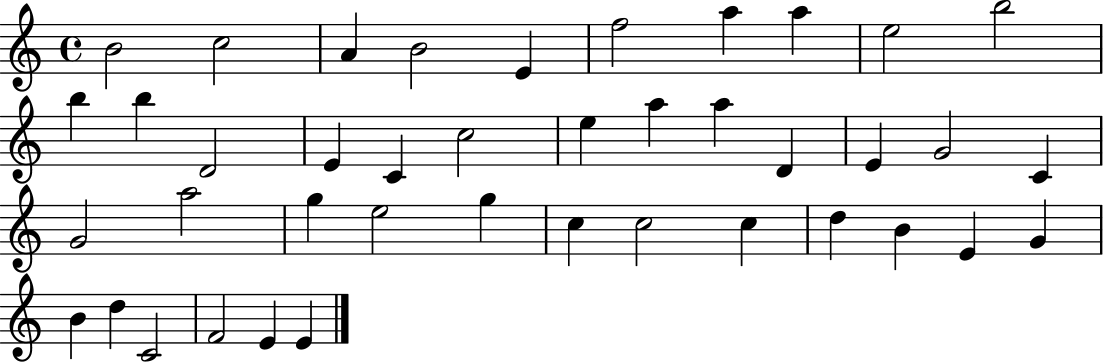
X:1
T:
M:C
L:1/8
K:C
B4 c4 | A2 B4 E2 | f4 a2 a2 | e4 b4 |
b2 b2 D4 | E2 C2 c4 | e2 a2 a2 D2 | E2 G4 C2 |
G4 a4 | g2 e4 g2 | c2 c4 c2 | d2 B2 E2 G2 |
B2 d2 C4 | F4 E2 E2 |]